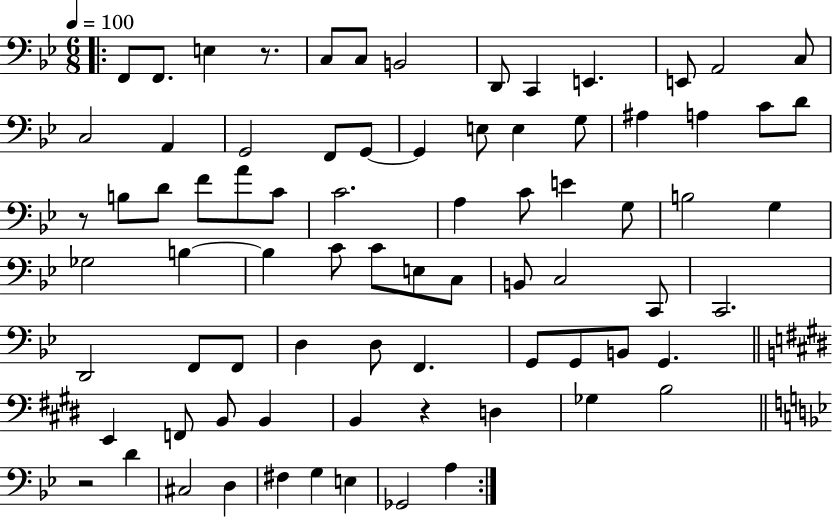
{
  \clef bass
  \numericTimeSignature
  \time 6/8
  \key bes \major
  \tempo 4 = 100
  \repeat volta 2 { \bar ".|:" f,8 f,8. e4 r8. | c8 c8 b,2 | d,8 c,4 e,4. | e,8 a,2 c8 | \break c2 a,4 | g,2 f,8 g,8~ | g,4 e8 e4 g8 | ais4 a4 c'8 d'8 | \break r8 b8 d'8 f'8 a'8 c'8 | c'2. | a4 c'8 e'4 g8 | b2 g4 | \break ges2 b4~ | b4 c'8 c'8 e8 c8 | b,8 c2 c,8 | c,2. | \break d,2 f,8 f,8 | d4 d8 f,4. | g,8 g,8 b,8 g,4. | \bar "||" \break \key e \major e,4 f,8 b,8 b,4 | b,4 r4 d4 | ges4 b2 | \bar "||" \break \key bes \major r2 d'4 | cis2 d4 | fis4 g4 e4 | ges,2 a4 | \break }
}